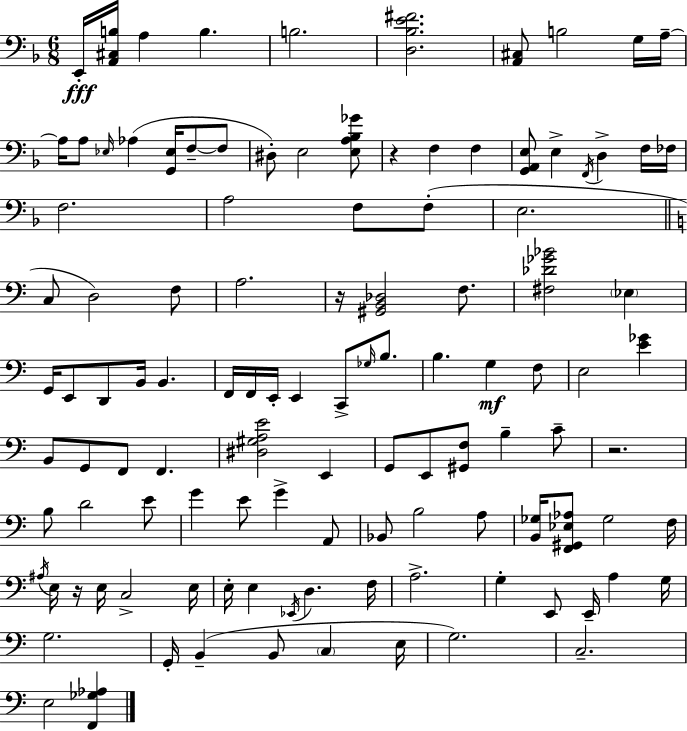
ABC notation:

X:1
T:
M:6/8
L:1/8
K:Dm clef=bass
!fff!.E,,/2 [A,,^C,=B,]/2 A,2 =B,3 | =B,6 | [D,B,E^F]6 | [A,,^C,] =B,4 G,/2 !tenuto!A,/2- |
A,/2 A, {_E,/2} (_A,2 [G,,_E,]/2 !tenuto!F,- F, | .^D,) E,4 [E,A,B,_G] | z2 F,2 F,2 | [G,,A,,E,] !accent!E,2 {/F,,/2} !accent!D,2 F,/2 _F,/2 |
F,6 | A,4 F, (.F, | E,6 ||
K:C clef=bass
C, D,4) F, | A,6 | z/2 [^G,,B,,_D,]4 F,3/2 | [^F,_D_G_B]4 _E,2 |
G,,/2 E,, D,, B,,/2 B,,3 | F,,/2 F,,/2 .E,,/2 E,,2 !accent!C,, {_G,/2} B,3/2 | B,3 !mf!G,2 F, | E,4 [E_G]2 |
B,, G,, F,, F,,3 | [^D,^G,A,E]4 E,,2 | G,, E,, [^G,,F,] !tenuto!B,2 !tenuto!C | z6 |
B, D4 E | G2 E !accent!G2 A,, | _B,, =B,4 A, | [B,,_G,]/2 [F,,^G,,_E,_A,] _G,4 F,/2 |
{/^A,/2} E,/2 z/2 E,/2 !accent!C,4 E,/2 | .E,/2 E,2 {/_E,,/2} D,3 F,/2 | !accent!A,6 | .G,2 E,, !tenuto!E,,/2 A,2 G,/2 |
G,6 | .G,,/2 (!tenuto!B,,2 B,, C,2 E,/2 | G,6) | !tenuto!C,6 |
E,4 [F,,_G,_A,]2 |]